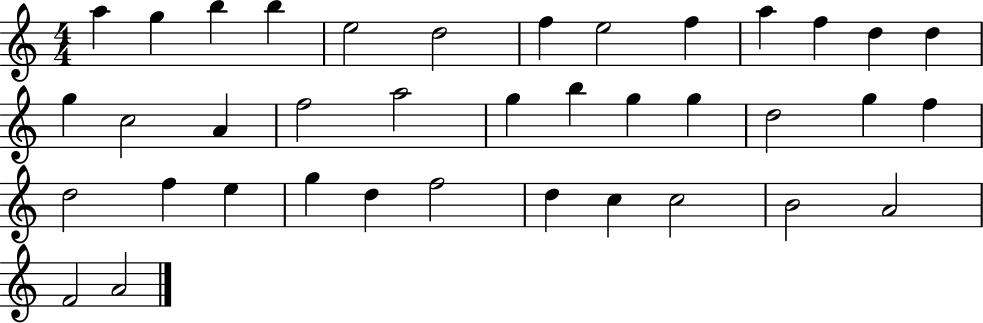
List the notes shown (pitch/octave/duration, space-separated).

A5/q G5/q B5/q B5/q E5/h D5/h F5/q E5/h F5/q A5/q F5/q D5/q D5/q G5/q C5/h A4/q F5/h A5/h G5/q B5/q G5/q G5/q D5/h G5/q F5/q D5/h F5/q E5/q G5/q D5/q F5/h D5/q C5/q C5/h B4/h A4/h F4/h A4/h